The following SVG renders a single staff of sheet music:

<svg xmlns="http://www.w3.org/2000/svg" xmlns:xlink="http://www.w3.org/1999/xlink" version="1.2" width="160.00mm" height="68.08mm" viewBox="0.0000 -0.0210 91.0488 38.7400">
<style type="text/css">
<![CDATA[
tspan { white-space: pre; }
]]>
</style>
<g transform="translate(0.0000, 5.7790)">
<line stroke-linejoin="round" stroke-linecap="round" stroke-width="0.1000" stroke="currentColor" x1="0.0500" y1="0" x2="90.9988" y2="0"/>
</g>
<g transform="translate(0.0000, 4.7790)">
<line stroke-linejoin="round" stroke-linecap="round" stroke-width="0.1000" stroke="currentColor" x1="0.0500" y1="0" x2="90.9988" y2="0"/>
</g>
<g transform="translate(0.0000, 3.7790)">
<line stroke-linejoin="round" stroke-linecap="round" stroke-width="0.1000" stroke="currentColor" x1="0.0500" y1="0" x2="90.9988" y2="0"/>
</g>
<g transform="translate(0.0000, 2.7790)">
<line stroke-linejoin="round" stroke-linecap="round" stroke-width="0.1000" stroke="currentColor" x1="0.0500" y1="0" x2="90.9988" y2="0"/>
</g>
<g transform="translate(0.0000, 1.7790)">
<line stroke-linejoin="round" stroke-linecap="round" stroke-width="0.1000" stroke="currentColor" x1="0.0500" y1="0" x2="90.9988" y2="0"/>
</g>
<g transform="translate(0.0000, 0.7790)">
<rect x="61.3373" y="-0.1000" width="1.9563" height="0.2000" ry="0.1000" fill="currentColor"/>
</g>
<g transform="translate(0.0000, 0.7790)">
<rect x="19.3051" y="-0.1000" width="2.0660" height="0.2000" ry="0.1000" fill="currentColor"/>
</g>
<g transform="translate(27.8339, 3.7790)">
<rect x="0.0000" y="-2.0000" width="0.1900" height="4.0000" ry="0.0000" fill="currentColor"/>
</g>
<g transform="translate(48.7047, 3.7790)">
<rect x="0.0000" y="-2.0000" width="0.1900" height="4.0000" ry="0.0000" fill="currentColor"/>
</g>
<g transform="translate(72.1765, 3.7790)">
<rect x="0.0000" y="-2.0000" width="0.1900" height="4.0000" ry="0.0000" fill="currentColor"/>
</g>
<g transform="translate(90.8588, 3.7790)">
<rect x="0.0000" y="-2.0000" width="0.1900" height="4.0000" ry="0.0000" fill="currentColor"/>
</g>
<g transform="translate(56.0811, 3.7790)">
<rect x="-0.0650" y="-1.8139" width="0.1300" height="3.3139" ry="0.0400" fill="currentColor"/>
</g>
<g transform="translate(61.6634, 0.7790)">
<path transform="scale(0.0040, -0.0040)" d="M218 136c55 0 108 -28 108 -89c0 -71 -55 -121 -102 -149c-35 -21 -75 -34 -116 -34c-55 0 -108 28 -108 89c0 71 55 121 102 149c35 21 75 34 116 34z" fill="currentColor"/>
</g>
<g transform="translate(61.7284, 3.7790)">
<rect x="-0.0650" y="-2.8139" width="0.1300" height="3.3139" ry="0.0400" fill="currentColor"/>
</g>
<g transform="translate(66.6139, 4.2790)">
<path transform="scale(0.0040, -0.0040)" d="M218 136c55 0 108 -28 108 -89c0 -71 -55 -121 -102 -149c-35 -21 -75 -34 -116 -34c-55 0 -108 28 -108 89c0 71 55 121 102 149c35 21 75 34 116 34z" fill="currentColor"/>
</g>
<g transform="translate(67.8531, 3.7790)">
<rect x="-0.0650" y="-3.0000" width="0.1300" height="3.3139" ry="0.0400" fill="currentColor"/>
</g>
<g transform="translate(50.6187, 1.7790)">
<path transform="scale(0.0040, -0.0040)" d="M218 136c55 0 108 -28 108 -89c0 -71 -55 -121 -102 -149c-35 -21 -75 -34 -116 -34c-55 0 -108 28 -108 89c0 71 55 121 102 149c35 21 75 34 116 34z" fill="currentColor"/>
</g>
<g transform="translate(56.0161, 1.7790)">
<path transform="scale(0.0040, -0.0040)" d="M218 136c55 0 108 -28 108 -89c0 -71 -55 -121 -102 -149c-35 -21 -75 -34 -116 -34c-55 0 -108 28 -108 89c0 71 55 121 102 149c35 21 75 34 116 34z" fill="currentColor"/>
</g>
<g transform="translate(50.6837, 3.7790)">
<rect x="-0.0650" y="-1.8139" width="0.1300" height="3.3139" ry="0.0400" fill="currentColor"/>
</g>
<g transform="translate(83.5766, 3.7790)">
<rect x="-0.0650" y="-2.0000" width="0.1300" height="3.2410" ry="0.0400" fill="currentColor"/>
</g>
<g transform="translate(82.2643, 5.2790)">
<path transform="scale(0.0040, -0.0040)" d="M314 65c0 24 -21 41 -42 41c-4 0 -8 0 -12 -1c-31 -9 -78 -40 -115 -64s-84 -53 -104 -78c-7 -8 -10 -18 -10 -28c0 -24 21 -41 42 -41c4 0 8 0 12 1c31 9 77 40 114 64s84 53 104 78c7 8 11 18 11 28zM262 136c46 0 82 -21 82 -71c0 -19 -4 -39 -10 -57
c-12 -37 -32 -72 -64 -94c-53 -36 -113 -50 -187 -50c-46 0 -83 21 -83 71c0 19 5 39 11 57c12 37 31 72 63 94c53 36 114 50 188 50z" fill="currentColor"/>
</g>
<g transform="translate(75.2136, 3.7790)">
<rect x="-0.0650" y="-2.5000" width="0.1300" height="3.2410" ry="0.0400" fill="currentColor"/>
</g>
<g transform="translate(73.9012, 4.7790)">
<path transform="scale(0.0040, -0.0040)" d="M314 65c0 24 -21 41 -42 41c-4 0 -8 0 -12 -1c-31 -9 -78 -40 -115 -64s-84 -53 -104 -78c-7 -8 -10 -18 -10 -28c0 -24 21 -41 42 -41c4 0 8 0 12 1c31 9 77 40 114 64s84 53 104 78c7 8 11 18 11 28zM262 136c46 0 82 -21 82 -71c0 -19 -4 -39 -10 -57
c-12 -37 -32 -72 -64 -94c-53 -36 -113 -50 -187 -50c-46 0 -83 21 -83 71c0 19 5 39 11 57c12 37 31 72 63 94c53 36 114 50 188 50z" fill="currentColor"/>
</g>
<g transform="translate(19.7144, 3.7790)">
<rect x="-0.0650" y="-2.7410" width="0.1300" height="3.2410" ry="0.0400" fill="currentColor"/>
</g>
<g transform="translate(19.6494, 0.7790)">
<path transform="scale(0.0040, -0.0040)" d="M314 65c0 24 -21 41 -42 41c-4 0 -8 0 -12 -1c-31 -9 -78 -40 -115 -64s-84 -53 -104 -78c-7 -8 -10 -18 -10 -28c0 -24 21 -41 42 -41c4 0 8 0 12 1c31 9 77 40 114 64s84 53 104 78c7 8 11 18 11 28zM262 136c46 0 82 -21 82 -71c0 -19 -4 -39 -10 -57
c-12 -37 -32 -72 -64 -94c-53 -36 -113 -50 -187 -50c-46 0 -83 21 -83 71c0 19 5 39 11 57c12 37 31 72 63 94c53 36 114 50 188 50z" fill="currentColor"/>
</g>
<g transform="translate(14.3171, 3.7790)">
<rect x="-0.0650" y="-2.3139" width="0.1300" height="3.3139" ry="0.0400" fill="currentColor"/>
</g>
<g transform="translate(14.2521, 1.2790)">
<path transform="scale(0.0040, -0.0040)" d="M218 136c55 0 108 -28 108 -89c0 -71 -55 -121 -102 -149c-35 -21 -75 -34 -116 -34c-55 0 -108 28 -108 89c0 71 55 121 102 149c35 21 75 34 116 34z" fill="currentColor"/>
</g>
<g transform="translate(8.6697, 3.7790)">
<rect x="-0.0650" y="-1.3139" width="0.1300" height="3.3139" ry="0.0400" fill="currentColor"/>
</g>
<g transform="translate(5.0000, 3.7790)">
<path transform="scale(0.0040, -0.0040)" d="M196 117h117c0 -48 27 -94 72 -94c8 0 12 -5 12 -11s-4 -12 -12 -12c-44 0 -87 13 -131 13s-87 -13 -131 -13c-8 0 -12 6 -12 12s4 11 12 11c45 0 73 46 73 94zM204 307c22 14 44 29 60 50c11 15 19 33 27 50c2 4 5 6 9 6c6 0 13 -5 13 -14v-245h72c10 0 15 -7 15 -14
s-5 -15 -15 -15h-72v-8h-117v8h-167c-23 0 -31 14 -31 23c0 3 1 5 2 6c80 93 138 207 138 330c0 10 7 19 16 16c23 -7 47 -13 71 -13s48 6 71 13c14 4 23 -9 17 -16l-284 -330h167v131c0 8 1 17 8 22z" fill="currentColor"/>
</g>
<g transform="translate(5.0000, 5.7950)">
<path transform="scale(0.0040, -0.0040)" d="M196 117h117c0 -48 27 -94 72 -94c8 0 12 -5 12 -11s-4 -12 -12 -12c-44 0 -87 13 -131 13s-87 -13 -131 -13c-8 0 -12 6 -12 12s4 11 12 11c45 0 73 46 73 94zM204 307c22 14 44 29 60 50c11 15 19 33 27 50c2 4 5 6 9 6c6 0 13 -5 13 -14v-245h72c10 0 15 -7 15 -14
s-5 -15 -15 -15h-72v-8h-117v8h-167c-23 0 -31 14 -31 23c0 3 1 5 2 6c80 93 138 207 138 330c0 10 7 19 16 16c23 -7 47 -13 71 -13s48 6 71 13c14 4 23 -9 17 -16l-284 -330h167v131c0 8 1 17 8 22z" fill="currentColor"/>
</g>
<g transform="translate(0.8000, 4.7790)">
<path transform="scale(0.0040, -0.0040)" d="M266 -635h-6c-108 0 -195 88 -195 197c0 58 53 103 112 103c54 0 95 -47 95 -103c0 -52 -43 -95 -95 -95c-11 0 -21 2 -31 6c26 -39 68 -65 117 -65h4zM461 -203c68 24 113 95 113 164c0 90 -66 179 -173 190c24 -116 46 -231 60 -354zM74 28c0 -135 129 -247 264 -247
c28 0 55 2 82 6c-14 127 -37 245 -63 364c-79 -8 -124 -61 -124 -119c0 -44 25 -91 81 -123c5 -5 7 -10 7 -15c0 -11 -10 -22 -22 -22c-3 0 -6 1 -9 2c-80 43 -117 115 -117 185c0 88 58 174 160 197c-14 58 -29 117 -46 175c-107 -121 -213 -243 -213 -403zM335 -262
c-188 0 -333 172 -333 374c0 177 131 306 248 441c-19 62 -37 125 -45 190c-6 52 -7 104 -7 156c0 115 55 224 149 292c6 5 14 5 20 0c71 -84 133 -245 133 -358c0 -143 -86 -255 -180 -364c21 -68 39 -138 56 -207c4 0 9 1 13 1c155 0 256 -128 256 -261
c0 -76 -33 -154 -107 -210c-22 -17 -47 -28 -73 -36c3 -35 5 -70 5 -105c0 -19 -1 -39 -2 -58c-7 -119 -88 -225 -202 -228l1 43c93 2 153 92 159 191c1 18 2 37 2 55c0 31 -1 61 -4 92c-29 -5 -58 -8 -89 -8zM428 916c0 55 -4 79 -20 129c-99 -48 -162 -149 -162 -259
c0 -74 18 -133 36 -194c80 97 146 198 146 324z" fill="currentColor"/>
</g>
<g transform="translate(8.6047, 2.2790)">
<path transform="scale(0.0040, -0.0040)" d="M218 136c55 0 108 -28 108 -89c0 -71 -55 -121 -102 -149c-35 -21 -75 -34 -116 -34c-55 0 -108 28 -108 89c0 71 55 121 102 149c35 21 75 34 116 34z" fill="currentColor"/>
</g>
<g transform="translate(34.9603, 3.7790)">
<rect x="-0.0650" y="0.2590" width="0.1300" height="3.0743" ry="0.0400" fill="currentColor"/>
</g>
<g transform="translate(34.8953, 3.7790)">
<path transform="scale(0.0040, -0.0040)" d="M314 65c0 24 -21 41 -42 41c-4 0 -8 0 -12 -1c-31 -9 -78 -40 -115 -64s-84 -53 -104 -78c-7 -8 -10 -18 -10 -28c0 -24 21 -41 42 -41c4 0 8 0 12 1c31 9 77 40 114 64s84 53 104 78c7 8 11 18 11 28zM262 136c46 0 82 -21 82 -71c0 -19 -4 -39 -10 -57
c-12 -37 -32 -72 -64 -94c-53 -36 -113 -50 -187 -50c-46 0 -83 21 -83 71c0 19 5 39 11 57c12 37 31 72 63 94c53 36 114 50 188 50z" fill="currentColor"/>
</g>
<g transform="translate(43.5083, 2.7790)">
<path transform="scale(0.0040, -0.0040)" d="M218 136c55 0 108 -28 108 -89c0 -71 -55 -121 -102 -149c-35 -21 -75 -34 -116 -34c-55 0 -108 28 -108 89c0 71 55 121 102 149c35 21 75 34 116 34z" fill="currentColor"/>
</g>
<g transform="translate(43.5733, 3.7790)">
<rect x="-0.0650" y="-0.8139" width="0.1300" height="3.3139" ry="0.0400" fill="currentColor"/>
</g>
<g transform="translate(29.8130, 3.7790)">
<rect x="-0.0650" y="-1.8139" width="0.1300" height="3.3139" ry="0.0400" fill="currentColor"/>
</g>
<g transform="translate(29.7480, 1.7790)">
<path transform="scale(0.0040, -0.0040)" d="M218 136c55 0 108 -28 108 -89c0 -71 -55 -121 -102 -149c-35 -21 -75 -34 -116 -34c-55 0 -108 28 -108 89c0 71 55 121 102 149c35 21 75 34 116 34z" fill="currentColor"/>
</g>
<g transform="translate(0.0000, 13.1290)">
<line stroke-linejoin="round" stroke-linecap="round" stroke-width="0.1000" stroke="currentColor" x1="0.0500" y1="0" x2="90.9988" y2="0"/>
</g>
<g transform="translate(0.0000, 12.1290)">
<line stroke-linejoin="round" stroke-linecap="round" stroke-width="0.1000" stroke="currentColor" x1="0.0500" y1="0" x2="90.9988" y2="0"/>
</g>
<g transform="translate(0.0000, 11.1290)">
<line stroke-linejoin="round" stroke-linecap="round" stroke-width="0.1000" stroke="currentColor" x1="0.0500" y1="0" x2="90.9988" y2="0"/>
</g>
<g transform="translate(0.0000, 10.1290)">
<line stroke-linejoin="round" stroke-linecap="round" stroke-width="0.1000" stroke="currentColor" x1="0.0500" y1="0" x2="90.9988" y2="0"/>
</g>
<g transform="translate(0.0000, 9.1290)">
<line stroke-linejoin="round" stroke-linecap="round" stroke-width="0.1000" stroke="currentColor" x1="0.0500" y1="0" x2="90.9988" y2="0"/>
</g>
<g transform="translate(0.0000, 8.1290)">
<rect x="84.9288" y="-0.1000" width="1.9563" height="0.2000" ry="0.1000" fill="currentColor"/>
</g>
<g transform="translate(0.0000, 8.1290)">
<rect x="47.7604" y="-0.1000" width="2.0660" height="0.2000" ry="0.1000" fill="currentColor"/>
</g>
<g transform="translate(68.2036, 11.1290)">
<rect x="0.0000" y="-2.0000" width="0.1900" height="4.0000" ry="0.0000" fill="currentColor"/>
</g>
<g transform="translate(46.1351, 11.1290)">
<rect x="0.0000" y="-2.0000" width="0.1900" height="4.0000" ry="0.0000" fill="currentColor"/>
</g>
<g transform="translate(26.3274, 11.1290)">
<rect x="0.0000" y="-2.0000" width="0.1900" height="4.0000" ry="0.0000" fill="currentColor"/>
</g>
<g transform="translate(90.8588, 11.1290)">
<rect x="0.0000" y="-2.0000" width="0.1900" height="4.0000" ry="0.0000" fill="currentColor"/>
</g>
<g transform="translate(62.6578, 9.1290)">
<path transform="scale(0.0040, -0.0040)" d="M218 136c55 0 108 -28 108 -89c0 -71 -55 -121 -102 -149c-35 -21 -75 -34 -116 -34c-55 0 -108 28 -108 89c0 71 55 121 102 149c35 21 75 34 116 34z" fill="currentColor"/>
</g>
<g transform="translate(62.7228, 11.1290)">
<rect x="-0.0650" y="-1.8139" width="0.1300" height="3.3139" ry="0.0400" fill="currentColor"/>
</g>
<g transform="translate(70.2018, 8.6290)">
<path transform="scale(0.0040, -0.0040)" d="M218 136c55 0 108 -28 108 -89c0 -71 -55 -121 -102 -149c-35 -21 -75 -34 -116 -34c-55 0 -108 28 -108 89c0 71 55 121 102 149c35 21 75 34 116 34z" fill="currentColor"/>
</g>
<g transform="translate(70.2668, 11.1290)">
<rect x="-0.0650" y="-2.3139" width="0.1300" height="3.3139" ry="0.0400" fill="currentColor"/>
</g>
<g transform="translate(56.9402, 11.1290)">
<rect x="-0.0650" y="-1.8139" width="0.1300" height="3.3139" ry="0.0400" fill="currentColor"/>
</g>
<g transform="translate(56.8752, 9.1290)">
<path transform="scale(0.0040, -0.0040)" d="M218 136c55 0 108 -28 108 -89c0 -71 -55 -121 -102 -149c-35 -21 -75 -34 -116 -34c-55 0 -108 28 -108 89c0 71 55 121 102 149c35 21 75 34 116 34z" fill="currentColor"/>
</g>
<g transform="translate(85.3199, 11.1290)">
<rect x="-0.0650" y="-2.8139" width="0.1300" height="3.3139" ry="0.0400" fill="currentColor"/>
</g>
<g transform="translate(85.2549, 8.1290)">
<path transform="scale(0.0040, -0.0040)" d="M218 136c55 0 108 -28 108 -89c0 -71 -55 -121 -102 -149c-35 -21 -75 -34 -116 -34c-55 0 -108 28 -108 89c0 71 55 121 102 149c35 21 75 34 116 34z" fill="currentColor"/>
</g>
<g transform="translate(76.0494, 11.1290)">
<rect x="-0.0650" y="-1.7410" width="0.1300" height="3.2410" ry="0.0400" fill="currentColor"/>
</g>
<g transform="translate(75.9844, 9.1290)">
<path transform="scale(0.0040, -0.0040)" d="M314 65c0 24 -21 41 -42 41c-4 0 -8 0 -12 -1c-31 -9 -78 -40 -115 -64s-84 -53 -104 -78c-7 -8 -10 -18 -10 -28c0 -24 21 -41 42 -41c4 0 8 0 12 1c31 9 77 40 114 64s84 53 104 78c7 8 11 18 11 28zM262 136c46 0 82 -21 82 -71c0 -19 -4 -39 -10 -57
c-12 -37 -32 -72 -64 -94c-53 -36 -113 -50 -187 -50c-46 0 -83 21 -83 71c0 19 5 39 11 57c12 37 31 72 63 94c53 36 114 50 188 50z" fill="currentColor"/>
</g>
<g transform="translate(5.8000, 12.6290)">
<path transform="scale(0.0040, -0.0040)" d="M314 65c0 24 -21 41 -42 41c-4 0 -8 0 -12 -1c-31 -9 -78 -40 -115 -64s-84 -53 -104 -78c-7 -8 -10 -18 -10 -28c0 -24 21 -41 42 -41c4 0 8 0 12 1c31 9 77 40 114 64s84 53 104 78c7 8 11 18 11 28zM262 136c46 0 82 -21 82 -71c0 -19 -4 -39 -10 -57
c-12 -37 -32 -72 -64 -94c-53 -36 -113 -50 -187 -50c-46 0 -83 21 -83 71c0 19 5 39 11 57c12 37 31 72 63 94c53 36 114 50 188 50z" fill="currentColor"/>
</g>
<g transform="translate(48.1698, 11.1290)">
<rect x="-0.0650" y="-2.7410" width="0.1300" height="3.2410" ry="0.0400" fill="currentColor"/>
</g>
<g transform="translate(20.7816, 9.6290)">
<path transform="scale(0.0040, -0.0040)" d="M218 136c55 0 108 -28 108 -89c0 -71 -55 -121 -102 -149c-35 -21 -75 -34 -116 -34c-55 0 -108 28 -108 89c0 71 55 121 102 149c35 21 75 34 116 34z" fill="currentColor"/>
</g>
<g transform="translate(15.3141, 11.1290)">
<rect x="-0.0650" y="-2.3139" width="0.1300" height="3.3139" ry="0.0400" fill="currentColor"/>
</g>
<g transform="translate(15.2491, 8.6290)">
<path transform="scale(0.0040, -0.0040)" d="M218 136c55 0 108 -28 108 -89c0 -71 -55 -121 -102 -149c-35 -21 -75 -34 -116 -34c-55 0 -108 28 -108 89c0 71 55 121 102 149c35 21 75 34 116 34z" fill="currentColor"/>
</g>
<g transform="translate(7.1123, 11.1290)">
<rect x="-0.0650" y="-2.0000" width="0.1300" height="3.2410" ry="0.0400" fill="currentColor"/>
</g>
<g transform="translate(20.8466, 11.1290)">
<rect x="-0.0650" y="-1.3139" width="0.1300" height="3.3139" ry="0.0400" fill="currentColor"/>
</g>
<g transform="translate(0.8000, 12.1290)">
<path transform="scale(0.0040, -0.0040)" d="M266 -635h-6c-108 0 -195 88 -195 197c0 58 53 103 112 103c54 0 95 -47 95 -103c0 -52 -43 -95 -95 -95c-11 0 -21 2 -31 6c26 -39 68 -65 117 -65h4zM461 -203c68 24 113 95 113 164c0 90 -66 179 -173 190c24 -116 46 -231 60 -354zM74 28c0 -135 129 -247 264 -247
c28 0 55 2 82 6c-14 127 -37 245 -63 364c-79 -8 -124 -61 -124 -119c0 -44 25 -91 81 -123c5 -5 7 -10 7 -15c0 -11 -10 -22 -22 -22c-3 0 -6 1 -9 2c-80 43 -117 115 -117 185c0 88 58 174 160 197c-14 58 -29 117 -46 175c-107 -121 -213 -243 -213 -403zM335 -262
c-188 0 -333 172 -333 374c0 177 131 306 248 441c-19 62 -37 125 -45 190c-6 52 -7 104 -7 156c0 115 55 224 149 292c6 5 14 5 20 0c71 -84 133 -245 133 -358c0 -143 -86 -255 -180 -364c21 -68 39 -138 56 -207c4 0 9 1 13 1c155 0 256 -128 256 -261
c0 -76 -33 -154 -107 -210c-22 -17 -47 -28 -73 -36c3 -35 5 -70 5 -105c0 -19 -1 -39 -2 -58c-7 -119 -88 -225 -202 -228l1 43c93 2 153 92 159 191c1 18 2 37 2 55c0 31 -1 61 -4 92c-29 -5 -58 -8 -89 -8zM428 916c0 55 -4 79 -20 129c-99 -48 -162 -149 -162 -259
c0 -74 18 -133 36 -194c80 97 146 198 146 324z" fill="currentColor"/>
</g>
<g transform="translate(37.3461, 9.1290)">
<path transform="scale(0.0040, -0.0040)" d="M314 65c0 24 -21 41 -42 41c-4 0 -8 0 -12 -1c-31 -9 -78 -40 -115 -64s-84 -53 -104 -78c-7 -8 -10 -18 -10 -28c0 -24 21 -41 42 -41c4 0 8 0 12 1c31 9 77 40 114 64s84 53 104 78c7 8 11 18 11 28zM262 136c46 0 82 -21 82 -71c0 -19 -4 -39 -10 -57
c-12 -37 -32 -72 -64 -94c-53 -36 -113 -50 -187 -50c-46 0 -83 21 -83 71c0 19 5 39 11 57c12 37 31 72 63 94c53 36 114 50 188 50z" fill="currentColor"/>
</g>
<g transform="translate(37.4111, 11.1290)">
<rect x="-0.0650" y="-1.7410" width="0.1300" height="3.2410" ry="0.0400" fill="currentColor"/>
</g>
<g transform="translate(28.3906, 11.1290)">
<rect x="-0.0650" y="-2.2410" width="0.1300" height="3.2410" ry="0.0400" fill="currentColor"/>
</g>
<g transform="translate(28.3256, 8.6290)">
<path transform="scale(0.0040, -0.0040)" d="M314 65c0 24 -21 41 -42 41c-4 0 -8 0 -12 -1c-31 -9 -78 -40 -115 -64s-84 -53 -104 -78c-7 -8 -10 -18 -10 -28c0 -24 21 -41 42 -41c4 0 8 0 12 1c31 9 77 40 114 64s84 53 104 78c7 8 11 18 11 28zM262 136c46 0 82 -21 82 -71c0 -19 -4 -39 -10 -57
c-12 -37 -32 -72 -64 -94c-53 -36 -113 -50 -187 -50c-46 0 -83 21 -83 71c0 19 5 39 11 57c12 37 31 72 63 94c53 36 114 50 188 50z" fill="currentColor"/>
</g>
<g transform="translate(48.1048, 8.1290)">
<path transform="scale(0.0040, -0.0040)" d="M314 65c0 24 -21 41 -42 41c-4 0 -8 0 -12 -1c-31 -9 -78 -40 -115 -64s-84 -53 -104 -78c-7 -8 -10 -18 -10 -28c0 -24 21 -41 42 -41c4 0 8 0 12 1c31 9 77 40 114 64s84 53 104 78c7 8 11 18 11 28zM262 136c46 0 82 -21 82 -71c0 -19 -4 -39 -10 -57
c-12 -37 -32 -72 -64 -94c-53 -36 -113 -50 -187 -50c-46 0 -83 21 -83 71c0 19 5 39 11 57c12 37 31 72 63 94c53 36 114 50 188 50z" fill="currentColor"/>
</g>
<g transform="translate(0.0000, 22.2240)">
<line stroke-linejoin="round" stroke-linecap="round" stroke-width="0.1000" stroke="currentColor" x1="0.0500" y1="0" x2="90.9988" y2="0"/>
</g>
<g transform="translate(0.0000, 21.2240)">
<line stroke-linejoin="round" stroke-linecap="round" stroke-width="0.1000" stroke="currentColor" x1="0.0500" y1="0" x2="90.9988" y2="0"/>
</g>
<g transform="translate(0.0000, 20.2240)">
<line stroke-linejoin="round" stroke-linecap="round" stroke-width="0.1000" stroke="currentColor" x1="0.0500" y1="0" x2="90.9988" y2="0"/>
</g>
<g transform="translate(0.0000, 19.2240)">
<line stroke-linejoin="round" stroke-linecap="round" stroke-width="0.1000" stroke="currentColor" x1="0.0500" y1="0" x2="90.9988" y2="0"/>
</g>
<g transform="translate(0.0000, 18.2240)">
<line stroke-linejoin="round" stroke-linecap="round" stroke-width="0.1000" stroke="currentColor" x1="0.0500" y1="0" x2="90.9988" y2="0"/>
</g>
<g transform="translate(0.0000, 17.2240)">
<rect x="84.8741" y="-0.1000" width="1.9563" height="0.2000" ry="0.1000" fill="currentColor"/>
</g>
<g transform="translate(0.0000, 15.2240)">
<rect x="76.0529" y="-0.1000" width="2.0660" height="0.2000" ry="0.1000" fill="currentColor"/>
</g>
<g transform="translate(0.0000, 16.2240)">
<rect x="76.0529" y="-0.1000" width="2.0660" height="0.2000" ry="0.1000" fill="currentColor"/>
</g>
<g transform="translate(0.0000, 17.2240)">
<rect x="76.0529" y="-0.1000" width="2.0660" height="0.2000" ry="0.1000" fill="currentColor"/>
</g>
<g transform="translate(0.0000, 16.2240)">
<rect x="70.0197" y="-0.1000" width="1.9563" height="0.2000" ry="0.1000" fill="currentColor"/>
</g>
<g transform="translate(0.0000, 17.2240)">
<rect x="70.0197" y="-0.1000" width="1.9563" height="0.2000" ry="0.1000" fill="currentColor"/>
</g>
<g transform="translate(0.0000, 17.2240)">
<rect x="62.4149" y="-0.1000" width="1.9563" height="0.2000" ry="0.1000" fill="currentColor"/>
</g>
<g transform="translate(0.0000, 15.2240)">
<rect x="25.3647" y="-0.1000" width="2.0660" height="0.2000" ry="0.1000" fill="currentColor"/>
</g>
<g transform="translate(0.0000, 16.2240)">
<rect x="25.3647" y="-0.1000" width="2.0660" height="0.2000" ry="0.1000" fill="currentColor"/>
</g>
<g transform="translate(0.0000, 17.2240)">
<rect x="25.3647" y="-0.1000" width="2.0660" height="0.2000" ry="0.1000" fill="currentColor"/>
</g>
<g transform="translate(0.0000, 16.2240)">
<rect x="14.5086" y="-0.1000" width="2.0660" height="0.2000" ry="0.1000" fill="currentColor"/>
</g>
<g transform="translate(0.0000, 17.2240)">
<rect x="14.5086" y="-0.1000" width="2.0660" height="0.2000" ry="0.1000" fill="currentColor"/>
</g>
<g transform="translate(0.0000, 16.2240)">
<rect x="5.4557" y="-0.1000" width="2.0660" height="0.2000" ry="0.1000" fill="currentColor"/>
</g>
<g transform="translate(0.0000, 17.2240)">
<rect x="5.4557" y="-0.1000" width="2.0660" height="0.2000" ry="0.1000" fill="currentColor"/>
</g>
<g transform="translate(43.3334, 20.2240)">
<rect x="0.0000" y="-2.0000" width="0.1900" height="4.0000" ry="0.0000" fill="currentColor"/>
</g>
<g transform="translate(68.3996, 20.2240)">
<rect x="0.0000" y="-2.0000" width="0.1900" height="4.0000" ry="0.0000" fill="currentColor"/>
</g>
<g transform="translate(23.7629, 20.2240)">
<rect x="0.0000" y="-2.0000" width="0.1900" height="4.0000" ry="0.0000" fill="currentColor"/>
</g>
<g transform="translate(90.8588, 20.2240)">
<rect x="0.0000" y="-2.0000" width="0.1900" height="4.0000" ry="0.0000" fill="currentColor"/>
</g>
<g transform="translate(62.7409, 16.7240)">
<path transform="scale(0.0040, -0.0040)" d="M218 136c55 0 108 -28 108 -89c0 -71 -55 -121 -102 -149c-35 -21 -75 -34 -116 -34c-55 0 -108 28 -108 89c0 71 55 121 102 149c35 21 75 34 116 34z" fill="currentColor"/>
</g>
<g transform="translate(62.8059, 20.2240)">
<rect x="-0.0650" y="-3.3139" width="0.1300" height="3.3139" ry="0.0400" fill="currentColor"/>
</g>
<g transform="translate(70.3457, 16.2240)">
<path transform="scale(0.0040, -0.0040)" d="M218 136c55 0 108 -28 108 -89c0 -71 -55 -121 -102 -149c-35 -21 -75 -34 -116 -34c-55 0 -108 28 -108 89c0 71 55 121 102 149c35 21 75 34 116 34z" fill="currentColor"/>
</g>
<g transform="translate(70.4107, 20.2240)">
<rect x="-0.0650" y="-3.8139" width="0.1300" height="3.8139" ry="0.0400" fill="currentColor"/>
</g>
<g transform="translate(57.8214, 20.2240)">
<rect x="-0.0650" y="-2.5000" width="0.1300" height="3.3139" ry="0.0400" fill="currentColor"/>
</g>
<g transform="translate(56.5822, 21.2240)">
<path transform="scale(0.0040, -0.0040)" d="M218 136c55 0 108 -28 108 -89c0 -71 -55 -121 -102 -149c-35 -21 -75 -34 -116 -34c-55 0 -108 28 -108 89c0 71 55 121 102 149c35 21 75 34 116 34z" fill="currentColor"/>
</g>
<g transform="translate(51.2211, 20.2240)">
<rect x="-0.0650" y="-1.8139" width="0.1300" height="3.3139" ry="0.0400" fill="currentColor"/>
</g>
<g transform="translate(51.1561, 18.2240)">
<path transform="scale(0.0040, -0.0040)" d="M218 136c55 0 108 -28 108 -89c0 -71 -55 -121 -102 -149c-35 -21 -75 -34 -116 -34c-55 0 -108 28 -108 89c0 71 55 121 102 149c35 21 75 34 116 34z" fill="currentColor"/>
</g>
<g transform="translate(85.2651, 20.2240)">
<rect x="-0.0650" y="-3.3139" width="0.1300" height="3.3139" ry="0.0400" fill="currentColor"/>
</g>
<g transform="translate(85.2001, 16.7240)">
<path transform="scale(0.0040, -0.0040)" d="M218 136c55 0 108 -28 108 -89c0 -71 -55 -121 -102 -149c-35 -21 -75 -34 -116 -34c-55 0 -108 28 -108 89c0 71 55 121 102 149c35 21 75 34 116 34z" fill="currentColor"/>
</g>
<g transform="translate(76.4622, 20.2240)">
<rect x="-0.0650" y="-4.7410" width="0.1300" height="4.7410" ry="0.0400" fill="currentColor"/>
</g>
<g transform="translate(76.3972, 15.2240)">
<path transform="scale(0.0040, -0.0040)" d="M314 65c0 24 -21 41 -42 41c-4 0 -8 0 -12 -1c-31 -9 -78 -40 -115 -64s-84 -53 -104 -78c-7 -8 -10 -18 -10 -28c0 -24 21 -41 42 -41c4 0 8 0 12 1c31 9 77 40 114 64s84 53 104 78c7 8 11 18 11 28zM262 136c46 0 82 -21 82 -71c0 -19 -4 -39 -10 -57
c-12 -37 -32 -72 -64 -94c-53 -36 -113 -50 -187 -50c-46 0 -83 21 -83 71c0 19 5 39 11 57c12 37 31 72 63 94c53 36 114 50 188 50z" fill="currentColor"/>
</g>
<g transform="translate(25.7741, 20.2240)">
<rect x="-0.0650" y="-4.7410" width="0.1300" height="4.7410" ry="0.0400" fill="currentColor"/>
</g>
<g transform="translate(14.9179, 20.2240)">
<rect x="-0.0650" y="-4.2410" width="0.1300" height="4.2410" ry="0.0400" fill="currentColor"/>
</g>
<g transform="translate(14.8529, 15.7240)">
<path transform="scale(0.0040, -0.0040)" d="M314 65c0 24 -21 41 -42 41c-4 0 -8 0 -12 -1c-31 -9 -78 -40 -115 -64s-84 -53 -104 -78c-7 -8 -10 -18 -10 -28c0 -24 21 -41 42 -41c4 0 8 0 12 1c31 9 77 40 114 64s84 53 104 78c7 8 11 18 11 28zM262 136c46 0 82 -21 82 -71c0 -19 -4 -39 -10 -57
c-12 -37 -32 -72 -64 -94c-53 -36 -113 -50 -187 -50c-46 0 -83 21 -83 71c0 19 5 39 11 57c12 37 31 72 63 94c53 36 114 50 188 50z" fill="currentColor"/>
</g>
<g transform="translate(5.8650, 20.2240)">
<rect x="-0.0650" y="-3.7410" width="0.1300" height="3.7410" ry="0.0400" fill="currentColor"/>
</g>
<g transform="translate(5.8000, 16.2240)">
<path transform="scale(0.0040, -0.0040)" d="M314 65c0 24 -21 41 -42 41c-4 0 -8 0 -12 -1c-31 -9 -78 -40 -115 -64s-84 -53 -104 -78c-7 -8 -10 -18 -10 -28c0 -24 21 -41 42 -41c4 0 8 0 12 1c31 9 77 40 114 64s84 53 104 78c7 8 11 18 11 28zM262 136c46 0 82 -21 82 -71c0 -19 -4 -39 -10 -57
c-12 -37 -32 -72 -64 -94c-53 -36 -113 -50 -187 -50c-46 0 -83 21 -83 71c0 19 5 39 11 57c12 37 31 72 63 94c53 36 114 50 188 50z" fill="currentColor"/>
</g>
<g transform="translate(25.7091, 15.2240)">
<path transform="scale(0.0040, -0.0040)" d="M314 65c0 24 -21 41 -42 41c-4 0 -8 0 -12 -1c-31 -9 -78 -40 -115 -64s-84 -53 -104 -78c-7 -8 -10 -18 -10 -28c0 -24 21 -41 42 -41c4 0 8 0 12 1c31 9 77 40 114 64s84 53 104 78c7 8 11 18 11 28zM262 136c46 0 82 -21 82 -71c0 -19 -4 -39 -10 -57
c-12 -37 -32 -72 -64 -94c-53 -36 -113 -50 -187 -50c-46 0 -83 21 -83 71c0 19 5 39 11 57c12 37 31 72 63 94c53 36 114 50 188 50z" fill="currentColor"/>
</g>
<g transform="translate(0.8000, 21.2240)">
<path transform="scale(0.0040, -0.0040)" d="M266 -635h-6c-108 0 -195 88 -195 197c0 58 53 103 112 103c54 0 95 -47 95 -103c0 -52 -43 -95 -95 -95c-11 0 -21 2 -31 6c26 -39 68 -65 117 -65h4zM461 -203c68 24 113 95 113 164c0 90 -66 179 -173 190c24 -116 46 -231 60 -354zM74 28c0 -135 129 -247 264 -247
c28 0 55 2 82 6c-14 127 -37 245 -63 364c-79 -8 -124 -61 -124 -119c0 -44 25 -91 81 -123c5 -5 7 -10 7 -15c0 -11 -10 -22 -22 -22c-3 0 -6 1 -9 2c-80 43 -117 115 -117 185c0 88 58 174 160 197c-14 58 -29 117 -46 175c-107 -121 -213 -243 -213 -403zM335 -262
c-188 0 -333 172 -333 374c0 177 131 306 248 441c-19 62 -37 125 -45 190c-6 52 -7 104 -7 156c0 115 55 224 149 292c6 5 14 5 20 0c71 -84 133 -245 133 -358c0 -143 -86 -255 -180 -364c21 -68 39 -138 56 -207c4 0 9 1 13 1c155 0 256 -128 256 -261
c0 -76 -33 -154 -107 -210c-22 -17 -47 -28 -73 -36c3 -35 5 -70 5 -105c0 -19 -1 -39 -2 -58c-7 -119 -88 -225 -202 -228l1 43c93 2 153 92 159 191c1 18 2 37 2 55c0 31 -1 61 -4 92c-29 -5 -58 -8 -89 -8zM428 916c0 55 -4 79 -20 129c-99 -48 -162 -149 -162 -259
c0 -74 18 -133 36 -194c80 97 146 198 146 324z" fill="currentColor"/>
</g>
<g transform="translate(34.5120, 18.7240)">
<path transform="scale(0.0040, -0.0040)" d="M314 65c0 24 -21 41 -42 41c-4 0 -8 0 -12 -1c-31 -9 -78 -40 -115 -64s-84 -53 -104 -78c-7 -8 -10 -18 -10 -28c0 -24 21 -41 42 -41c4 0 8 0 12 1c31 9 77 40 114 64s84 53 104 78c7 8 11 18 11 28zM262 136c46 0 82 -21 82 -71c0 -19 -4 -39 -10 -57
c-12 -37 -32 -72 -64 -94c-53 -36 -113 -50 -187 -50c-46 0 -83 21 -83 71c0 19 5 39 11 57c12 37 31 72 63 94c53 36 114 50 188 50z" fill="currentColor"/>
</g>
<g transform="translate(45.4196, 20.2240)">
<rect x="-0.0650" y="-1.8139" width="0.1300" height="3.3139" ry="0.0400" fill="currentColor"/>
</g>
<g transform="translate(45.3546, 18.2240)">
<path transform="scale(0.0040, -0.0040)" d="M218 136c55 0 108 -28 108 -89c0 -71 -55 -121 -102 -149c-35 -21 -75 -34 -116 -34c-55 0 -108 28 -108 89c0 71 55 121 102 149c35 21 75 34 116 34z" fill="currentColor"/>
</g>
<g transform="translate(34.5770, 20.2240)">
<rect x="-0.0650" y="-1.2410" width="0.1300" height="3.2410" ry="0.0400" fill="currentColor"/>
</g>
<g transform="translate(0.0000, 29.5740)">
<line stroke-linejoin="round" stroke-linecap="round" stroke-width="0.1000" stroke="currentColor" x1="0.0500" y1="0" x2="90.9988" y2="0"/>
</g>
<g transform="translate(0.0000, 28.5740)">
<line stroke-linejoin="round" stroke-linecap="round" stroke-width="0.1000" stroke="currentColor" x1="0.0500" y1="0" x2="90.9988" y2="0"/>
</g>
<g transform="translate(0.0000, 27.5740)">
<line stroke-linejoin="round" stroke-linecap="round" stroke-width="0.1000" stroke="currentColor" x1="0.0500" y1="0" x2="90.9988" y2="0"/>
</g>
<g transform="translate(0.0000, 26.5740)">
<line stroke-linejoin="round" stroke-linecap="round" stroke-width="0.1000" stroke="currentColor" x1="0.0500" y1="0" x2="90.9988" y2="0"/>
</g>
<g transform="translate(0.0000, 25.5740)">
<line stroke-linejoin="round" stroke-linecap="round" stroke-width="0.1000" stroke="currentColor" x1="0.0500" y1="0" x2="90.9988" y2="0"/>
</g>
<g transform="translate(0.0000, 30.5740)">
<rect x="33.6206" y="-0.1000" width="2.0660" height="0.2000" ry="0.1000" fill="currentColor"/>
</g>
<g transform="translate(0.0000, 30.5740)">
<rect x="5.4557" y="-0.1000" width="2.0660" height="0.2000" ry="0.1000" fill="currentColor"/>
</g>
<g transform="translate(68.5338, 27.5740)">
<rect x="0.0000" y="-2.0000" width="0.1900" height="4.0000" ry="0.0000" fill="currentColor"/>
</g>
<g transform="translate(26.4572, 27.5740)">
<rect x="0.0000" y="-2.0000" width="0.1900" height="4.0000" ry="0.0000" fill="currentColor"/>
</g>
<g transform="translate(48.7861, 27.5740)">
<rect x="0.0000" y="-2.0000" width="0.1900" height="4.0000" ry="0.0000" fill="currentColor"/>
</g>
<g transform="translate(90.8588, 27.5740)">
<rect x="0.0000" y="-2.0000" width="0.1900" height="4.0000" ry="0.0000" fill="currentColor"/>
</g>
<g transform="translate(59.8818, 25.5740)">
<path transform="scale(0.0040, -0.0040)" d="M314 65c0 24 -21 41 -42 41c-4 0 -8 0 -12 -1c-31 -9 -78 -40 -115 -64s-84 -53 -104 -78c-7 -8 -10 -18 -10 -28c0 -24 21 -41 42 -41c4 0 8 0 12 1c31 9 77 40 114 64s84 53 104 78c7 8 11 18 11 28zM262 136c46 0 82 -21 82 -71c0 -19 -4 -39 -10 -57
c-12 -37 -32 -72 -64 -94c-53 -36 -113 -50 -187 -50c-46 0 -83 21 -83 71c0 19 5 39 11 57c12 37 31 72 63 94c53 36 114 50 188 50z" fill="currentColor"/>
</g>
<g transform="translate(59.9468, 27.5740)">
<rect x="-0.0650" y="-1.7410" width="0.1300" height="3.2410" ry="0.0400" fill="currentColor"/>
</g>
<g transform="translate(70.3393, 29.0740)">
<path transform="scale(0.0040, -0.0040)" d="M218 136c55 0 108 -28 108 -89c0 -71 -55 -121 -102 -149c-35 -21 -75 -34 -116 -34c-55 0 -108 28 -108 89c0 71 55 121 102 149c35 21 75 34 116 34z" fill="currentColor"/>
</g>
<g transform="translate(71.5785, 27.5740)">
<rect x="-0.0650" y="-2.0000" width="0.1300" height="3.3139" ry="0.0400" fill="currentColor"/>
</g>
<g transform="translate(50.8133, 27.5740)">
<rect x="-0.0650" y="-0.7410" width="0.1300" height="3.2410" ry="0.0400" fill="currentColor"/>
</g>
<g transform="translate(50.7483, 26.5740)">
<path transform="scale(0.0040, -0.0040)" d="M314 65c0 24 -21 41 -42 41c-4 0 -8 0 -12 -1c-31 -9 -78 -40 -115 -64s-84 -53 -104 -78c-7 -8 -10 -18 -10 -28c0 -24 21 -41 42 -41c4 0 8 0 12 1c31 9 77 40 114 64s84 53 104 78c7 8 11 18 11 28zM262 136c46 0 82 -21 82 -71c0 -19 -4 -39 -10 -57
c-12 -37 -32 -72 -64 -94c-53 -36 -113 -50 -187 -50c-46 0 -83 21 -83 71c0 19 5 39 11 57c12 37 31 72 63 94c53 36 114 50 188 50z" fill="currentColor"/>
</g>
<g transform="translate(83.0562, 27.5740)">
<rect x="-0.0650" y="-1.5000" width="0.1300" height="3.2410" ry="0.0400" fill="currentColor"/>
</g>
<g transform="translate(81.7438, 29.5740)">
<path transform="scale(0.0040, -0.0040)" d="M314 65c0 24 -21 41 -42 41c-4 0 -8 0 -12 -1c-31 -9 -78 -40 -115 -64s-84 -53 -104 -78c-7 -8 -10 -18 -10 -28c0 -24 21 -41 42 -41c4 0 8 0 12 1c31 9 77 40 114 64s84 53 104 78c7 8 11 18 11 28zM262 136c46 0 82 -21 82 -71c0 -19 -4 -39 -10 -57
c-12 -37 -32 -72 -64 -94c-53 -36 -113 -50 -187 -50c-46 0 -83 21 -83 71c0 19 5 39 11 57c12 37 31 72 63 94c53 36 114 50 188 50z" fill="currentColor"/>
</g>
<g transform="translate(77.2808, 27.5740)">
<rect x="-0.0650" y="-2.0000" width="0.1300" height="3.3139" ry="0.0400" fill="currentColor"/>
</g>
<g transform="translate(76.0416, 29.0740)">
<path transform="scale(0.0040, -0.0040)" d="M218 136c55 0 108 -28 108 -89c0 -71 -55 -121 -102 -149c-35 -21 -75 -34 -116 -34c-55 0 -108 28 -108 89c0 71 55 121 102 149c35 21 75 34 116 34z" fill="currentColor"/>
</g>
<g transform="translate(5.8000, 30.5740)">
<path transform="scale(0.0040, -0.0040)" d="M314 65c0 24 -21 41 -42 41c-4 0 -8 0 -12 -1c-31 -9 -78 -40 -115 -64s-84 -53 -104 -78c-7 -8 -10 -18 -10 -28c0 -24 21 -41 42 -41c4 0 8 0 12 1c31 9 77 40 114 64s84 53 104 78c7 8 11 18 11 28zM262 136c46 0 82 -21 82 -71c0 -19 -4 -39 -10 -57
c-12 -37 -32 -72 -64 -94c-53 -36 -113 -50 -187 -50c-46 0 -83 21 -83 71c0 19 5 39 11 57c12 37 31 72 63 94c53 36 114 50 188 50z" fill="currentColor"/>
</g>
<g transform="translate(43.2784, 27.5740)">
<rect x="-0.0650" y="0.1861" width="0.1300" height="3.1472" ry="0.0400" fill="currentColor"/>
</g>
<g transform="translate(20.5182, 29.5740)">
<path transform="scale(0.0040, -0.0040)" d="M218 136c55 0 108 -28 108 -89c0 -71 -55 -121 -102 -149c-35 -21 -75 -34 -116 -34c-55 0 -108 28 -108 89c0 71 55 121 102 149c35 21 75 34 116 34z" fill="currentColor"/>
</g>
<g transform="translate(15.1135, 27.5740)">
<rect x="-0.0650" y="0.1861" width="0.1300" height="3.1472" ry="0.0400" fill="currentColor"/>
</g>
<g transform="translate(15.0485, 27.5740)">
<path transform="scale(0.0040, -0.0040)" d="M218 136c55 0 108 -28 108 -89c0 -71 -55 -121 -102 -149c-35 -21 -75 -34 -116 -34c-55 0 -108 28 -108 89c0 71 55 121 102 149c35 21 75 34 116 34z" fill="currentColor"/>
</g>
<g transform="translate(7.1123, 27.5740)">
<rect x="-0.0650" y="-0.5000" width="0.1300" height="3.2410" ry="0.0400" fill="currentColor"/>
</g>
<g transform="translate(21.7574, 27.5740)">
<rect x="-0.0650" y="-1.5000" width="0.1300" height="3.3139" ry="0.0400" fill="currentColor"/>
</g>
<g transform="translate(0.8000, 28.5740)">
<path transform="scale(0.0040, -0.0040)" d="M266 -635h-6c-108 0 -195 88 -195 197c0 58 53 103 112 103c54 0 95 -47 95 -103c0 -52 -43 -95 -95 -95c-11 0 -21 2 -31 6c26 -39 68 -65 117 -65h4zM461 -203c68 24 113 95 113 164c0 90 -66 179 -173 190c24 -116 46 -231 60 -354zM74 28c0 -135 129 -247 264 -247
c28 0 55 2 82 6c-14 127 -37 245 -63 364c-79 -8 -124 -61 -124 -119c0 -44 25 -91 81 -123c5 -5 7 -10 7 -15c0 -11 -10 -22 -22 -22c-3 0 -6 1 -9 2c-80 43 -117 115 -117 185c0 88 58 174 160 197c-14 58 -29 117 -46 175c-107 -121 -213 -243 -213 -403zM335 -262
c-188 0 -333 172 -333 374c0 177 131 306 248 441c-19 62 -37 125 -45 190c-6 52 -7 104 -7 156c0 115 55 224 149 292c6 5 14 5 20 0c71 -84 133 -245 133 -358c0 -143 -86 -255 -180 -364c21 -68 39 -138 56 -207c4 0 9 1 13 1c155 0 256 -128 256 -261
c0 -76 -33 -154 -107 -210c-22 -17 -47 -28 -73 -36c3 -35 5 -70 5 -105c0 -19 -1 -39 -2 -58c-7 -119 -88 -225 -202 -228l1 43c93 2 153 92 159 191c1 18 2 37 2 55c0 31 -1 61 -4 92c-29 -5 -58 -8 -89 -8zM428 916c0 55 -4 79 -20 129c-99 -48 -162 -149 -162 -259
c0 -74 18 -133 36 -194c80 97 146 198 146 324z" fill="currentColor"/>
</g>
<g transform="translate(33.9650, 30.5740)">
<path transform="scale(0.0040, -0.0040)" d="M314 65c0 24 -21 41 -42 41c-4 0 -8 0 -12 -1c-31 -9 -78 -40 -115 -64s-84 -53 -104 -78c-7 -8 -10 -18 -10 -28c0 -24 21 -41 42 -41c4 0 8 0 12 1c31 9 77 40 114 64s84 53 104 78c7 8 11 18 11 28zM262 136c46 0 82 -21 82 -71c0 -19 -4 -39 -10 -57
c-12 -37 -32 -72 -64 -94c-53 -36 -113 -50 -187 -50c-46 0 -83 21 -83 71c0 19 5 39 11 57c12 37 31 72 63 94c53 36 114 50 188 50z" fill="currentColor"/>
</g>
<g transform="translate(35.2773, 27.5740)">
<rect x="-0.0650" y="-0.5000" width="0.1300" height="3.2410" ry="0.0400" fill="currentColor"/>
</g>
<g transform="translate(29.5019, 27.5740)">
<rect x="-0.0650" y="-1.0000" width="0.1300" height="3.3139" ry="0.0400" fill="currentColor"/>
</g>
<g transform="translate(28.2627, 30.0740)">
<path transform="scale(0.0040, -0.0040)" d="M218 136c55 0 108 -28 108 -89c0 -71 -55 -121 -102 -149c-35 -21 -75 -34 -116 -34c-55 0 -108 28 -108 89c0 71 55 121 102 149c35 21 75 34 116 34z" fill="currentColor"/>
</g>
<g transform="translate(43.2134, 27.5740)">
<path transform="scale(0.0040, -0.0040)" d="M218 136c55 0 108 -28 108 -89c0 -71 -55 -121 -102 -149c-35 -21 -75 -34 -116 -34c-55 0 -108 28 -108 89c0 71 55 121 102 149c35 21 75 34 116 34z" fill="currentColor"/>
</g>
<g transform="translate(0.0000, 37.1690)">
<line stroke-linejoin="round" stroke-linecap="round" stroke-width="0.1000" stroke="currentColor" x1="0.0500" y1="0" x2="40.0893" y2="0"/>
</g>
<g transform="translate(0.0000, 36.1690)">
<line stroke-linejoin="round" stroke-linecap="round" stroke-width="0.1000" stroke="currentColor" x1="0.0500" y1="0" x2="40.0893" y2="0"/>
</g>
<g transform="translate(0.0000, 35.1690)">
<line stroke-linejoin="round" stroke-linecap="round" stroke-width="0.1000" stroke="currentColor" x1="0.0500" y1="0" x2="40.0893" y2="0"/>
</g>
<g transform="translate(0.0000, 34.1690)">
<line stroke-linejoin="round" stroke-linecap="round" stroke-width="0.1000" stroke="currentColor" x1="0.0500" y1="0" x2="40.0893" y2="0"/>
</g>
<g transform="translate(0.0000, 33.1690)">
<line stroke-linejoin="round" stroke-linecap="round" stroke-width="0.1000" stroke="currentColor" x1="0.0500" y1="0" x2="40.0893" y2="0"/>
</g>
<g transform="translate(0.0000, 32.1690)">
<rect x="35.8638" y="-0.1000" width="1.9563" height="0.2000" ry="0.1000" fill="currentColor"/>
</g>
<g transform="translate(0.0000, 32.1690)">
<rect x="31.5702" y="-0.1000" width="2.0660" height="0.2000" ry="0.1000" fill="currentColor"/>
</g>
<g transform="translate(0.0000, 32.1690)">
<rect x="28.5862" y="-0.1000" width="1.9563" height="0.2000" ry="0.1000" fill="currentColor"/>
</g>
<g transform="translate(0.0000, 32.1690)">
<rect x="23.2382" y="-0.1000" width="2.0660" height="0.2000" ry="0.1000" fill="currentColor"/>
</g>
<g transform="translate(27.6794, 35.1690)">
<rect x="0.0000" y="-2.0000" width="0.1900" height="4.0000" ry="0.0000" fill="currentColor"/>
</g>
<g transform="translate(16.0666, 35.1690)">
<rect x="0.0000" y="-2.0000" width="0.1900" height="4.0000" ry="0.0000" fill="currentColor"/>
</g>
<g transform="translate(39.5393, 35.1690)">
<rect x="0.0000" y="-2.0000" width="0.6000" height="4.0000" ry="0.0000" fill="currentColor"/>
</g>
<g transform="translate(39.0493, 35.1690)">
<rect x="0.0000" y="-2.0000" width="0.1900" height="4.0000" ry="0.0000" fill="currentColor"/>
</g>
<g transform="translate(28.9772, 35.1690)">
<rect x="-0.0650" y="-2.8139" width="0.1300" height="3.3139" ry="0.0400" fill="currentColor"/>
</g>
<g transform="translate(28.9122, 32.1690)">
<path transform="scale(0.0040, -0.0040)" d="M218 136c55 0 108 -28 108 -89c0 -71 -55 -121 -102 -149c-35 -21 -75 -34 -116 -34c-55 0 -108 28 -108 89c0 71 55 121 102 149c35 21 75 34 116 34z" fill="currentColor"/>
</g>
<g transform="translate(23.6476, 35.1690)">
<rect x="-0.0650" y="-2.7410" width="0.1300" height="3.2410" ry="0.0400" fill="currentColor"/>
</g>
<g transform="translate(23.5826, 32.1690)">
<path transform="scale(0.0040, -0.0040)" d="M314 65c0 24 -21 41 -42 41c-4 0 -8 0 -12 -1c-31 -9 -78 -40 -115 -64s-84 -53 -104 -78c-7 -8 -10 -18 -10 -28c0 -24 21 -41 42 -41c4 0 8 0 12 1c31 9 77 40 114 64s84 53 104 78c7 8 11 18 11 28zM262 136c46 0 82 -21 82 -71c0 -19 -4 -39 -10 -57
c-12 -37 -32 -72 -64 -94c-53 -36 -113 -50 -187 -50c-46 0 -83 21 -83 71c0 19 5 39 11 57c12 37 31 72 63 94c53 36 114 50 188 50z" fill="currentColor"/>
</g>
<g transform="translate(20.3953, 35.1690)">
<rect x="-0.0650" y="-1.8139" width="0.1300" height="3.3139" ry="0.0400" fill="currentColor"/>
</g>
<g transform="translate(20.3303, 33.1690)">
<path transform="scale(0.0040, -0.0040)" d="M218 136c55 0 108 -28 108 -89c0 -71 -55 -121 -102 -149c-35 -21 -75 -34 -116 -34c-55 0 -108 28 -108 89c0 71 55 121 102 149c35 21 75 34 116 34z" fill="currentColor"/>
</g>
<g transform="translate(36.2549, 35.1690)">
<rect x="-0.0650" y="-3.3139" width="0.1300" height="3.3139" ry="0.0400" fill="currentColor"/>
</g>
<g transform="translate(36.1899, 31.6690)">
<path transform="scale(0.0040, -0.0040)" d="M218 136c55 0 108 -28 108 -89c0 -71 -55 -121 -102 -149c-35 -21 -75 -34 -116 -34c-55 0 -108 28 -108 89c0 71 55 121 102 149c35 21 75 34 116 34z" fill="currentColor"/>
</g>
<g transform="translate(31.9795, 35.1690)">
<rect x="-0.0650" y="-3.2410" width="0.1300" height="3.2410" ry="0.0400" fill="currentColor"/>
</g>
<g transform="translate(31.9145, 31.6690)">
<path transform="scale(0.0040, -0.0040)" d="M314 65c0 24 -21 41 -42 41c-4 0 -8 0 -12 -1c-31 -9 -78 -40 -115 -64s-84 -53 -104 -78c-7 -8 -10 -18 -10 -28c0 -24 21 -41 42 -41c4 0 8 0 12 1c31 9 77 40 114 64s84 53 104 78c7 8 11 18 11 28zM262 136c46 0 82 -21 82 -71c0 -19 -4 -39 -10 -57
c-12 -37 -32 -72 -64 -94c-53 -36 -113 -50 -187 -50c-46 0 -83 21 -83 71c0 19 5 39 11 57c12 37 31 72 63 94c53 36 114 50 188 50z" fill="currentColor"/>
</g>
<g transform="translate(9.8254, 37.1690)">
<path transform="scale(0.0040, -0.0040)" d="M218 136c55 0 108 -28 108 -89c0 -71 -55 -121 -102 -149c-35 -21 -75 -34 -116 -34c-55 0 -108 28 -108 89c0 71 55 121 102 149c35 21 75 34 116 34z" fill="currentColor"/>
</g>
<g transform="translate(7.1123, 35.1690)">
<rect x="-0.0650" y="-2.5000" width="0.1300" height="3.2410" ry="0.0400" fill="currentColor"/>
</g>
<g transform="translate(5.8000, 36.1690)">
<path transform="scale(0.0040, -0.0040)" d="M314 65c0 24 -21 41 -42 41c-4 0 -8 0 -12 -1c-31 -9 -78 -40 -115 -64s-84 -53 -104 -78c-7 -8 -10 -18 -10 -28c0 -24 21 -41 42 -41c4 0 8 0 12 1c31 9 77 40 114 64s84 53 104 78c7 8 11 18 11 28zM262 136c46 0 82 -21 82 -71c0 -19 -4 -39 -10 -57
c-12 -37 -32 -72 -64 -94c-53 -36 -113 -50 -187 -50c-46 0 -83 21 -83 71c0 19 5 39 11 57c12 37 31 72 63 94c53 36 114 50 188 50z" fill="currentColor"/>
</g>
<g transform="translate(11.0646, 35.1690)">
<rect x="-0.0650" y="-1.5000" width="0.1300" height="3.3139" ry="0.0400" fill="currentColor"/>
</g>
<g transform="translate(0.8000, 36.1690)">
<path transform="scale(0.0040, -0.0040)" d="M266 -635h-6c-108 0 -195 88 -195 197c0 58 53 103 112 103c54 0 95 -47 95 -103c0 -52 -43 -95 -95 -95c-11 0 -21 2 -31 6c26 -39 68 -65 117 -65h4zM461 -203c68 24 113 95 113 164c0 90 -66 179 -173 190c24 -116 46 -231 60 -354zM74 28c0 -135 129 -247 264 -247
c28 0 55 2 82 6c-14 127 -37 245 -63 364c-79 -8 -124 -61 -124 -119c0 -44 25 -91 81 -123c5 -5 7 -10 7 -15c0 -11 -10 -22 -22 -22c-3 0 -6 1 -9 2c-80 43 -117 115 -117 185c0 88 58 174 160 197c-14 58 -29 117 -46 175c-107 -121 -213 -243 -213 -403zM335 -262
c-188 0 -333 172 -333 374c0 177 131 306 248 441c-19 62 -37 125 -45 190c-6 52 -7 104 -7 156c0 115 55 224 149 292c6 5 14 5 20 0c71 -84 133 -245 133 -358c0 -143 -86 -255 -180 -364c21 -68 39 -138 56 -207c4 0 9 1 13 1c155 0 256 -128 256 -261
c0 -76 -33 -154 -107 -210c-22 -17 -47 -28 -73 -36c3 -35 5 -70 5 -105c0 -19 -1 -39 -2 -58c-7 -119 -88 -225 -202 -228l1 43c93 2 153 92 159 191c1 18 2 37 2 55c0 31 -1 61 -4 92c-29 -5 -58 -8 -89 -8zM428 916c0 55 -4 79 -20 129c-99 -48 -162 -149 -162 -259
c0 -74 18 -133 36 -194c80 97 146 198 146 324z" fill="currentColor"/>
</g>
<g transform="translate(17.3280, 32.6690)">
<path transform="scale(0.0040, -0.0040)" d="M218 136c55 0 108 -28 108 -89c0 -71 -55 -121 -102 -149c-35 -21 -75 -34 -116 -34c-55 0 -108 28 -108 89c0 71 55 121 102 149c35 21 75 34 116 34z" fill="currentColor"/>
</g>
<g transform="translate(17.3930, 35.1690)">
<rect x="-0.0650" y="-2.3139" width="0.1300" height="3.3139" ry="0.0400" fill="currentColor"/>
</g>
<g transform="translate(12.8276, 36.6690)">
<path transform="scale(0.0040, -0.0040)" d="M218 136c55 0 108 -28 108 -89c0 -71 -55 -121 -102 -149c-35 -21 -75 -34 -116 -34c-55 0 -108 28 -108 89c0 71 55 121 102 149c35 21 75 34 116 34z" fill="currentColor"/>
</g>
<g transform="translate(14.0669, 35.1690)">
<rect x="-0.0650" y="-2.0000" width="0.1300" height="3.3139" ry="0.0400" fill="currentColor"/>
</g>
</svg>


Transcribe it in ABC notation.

X:1
T:
M:4/4
L:1/8
K:C
e2 g2 a4 | f2 B4 d2 | f2 f2 a2 A2 | G4 F4 |
F4 g2 e2 | g4 f4 | a4 f2 f2 | g2 f4 a2 |
c'4 d'4 | e'4 e4 | f2 f2 G2 b2 | c'2 e'4 b2 |
C4 B2 E2 | D2 C4 B2 | d4 f4 | F2 F2 E4 |
G4 E2 F2 | g2 f2 a4 | a2 b4 b2 |]